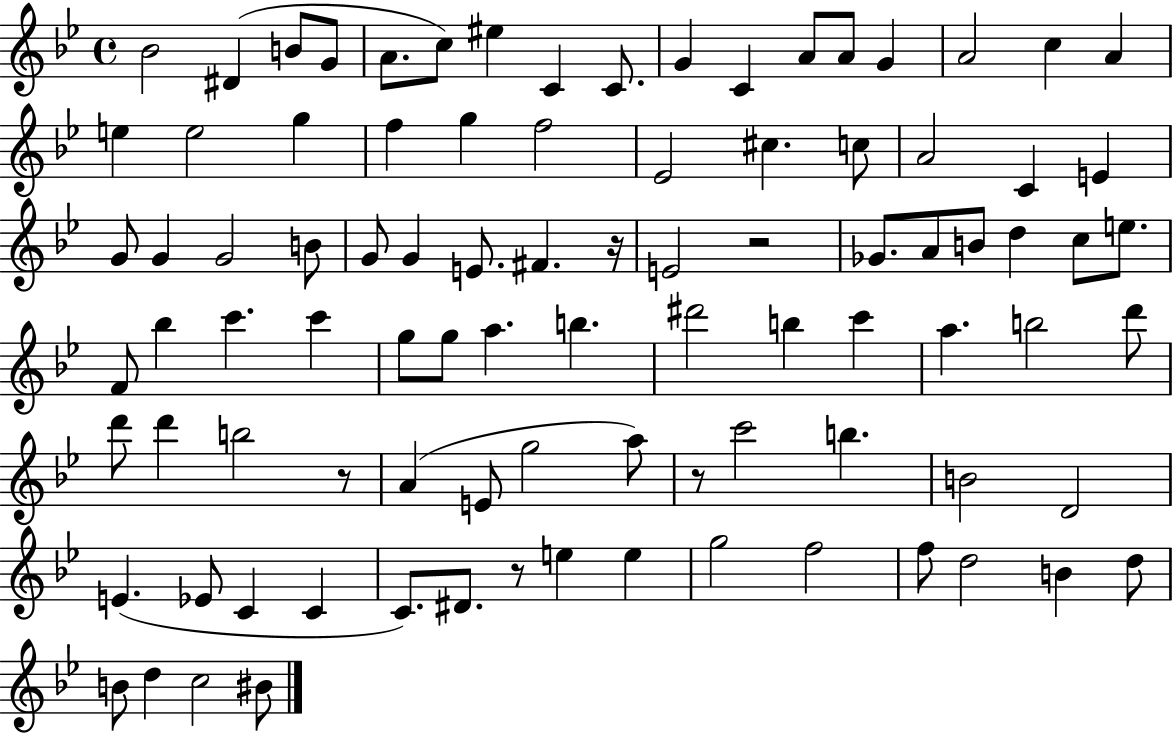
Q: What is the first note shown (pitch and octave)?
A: Bb4